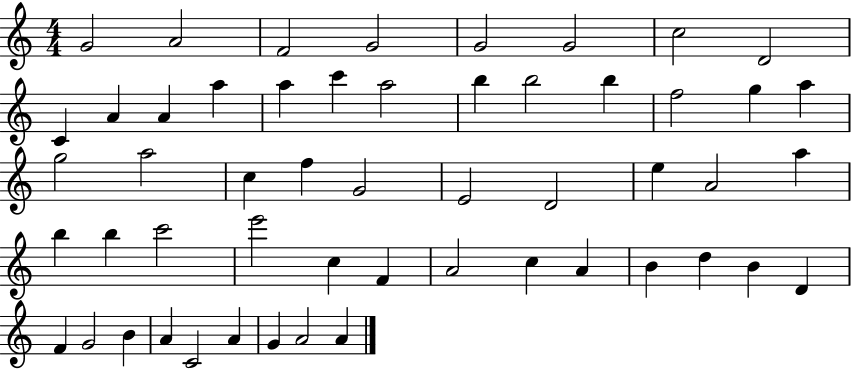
G4/h A4/h F4/h G4/h G4/h G4/h C5/h D4/h C4/q A4/q A4/q A5/q A5/q C6/q A5/h B5/q B5/h B5/q F5/h G5/q A5/q G5/h A5/h C5/q F5/q G4/h E4/h D4/h E5/q A4/h A5/q B5/q B5/q C6/h E6/h C5/q F4/q A4/h C5/q A4/q B4/q D5/q B4/q D4/q F4/q G4/h B4/q A4/q C4/h A4/q G4/q A4/h A4/q